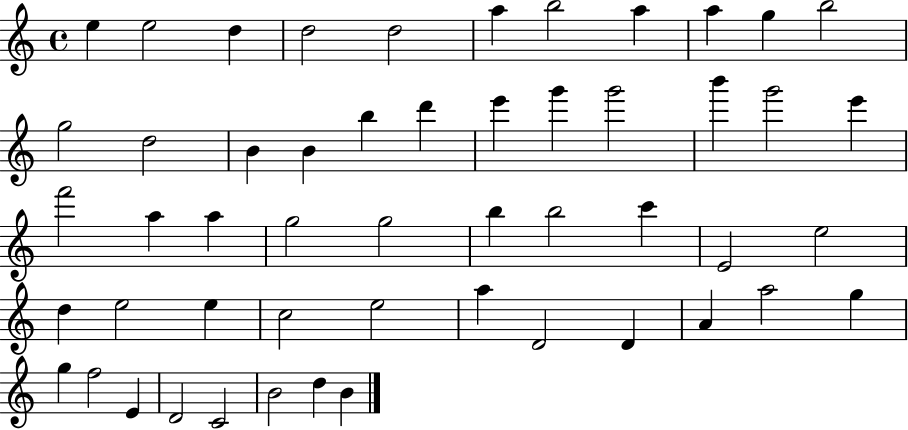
E5/q E5/h D5/q D5/h D5/h A5/q B5/h A5/q A5/q G5/q B5/h G5/h D5/h B4/q B4/q B5/q D6/q E6/q G6/q G6/h B6/q G6/h E6/q F6/h A5/q A5/q G5/h G5/h B5/q B5/h C6/q E4/h E5/h D5/q E5/h E5/q C5/h E5/h A5/q D4/h D4/q A4/q A5/h G5/q G5/q F5/h E4/q D4/h C4/h B4/h D5/q B4/q